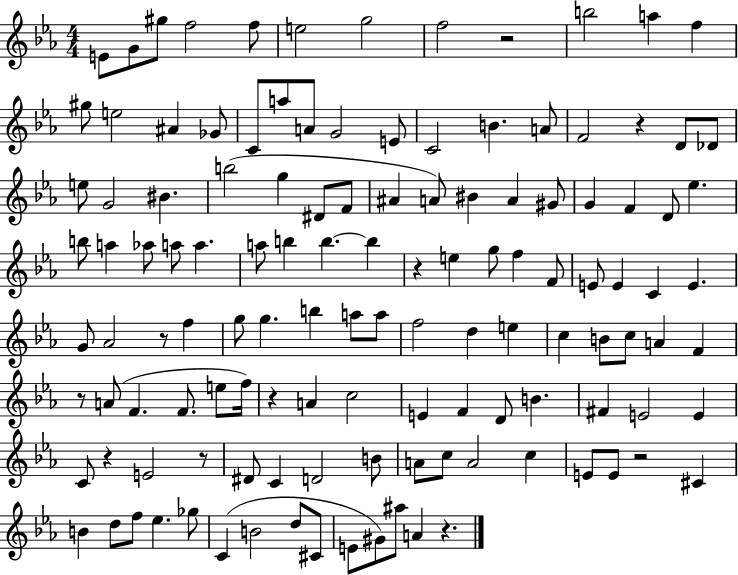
{
  \clef treble
  \numericTimeSignature
  \time 4/4
  \key ees \major
  e'8 g'8 gis''8 f''2 f''8 | e''2 g''2 | f''2 r2 | b''2 a''4 f''4 | \break gis''8 e''2 ais'4 ges'8 | c'8 a''8 a'8 g'2 e'8 | c'2 b'4. a'8 | f'2 r4 d'8 des'8 | \break e''8 g'2 bis'4. | b''2( g''4 dis'8 f'8 | ais'4 a'8) bis'4 a'4 gis'8 | g'4 f'4 d'8 ees''4. | \break b''8 a''4 aes''8 a''8 a''4. | a''8 b''4 b''4.~ b''4 | r4 e''4 g''8 f''4 f'8 | e'8 e'4 c'4 e'4. | \break g'8 aes'2 r8 f''4 | g''8 g''4. b''4 a''8 a''8 | f''2 d''4 e''4 | c''4 b'8 c''8 a'4 f'4 | \break r8 a'8( f'4. f'8. e''8 f''16) | r4 a'4 c''2 | e'4 f'4 d'8 b'4. | fis'4 e'2 e'4 | \break c'8 r4 e'2 r8 | dis'8 c'4 d'2 b'8 | a'8 c''8 a'2 c''4 | e'8 e'8 r2 cis'4 | \break b'4 d''8 f''8 ees''4. ges''8 | c'4( b'2 d''8 cis'8 | e'8 gis'8) ais''8 a'4 r4. | \bar "|."
}